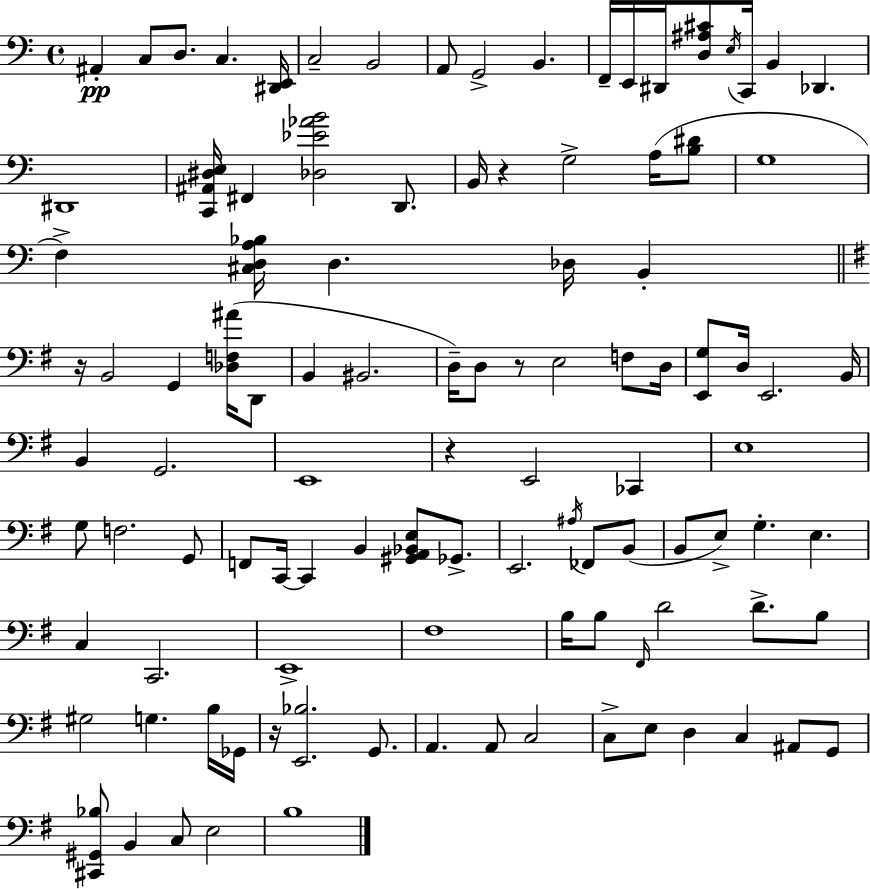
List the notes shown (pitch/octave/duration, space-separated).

A#2/q C3/e D3/e. C3/q. [D#2,E2]/s C3/h B2/h A2/e G2/h B2/q. F2/s E2/s D#2/s [D3,A#3,C#4]/e {E3/s} C2/s B2/q Db2/q. D#2/w [C2,A#2,D#3,E3]/s F#2/q [Db3,Eb4,Ab4,B4]/h D2/e. B2/s R/q G3/h A3/s [B3,D#4]/e G3/w F3/q [C#3,D3,A3,Bb3]/s D3/q. Db3/s B2/q R/s B2/h G2/q [Db3,F3,A#4]/s D2/e B2/q B#2/h. D3/s D3/e R/e E3/h F3/e D3/s [E2,G3]/e D3/s E2/h. B2/s B2/q G2/h. E2/w R/q E2/h Cb2/q E3/w G3/e F3/h. G2/e F2/e C2/s C2/q B2/q [G#2,A2,Bb2,E3]/e Gb2/e. E2/h. {A#3/s} Fb2/e B2/e B2/e E3/e G3/q. E3/q. C3/q C2/h. E2/w F#3/w B3/s B3/e {F#2/s} D4/h D4/e. B3/e G#3/h G3/q. B3/s Gb2/s R/s [E2,Bb3]/h. G2/e. A2/q. A2/e C3/h C3/e E3/e D3/q C3/q A#2/e G2/e [C#2,G#2,Bb3]/e B2/q C3/e E3/h B3/w